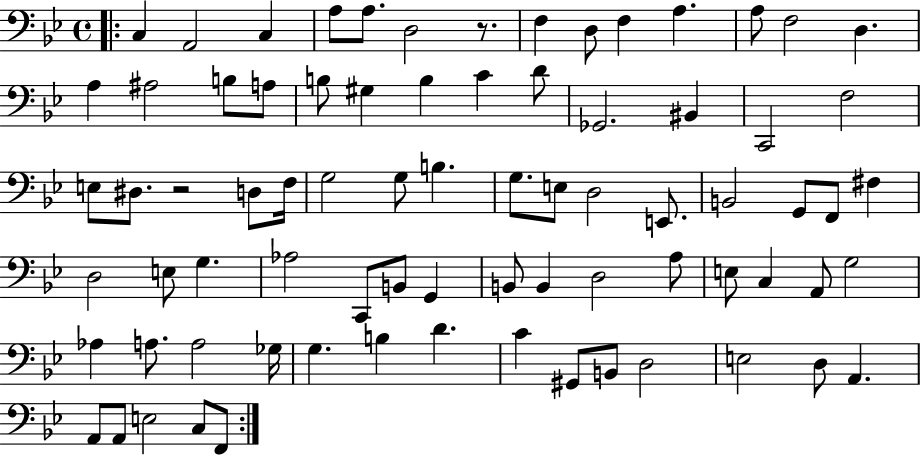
X:1
T:
M:C
L:1/8
K:Bb clef=bass
|: C,2 A,,4 C,2 | A, A,3/2 D,4 z3/2 | F,2 D, F,2 A,3 | A, F,4 D,3 |
A,2 ^A,4 =B, =A, | =B, ^G,2 =B,2 C2 D | _G,,6 ^B,,2 | C,,4 F,4 |
=E, ^D,3/2 z4 =D, F,/2 | G,4 G, =B,3 | G,3/2 =E, D,4 =E,,3/2 | =B,,4 G,, F,, ^F,2 |
D,4 =E, G,3 | _A,4 C,, =B,, G,,2 | =B,, =B,,2 D,4 A, | =E, C,2 A,, G,4 |
_A,2 =A,3/2 =A,4 _G,/2 | G,3 =B,2 D3 | C2 ^G,, =B,, D,4 | =E,4 D, A,,3 |
A,, A,, =E,4 C, F,, :|